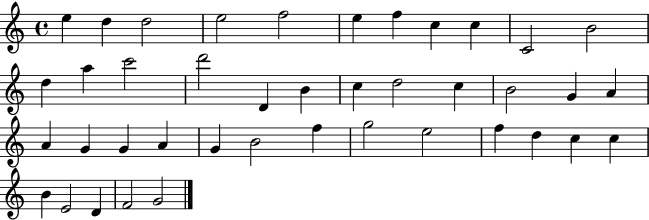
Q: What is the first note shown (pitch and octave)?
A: E5